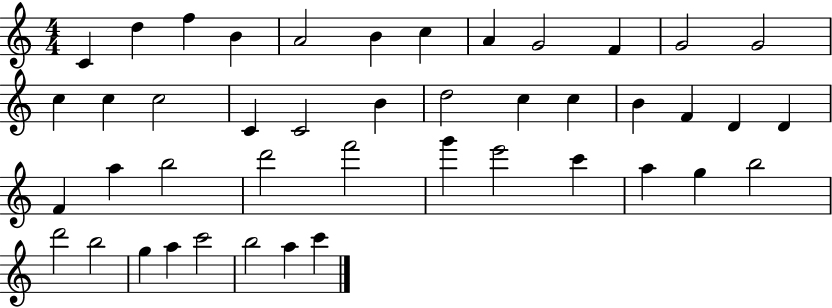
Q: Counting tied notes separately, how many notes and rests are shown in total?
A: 44